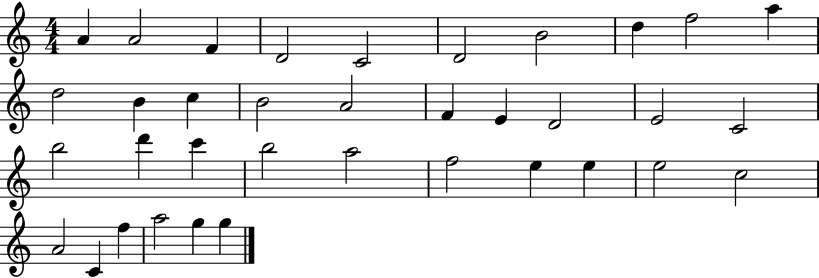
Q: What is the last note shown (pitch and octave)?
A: G5